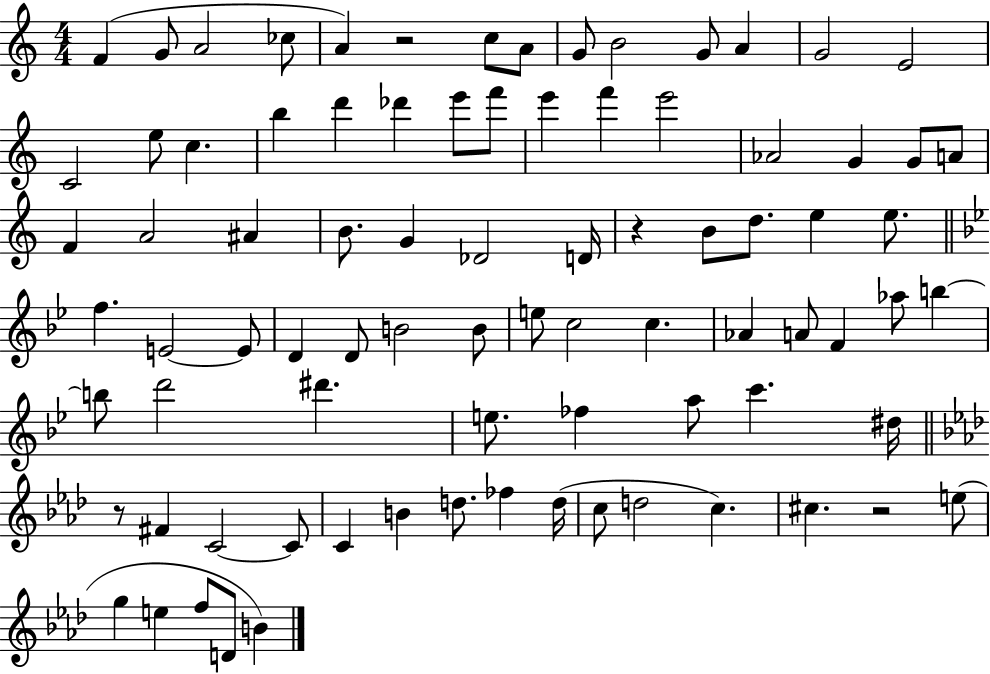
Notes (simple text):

F4/q G4/e A4/h Cb5/e A4/q R/h C5/e A4/e G4/e B4/h G4/e A4/q G4/h E4/h C4/h E5/e C5/q. B5/q D6/q Db6/q E6/e F6/e E6/q F6/q E6/h Ab4/h G4/q G4/e A4/e F4/q A4/h A#4/q B4/e. G4/q Db4/h D4/s R/q B4/e D5/e. E5/q E5/e. F5/q. E4/h E4/e D4/q D4/e B4/h B4/e E5/e C5/h C5/q. Ab4/q A4/e F4/q Ab5/e B5/q B5/e D6/h D#6/q. E5/e. Fb5/q A5/e C6/q. D#5/s R/e F#4/q C4/h C4/e C4/q B4/q D5/e. Fb5/q D5/s C5/e D5/h C5/q. C#5/q. R/h E5/e G5/q E5/q F5/e D4/e B4/q